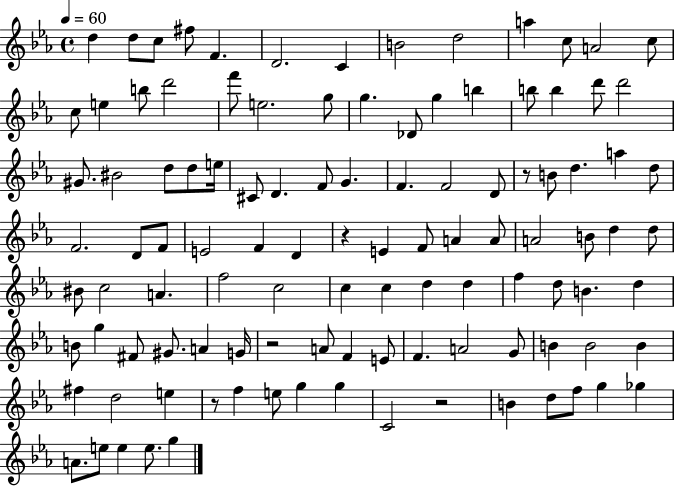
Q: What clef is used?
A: treble